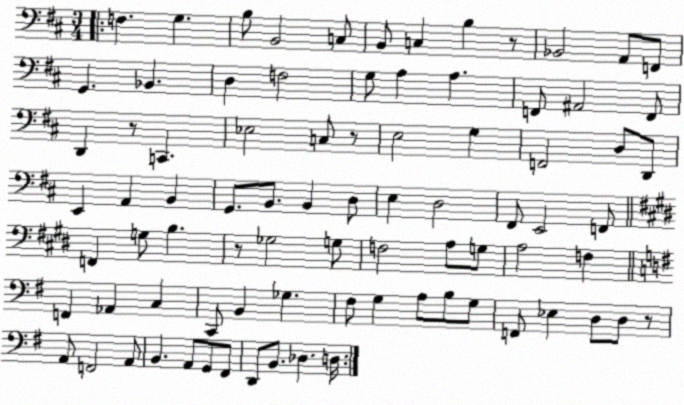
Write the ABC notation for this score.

X:1
T:
M:3/4
L:1/8
K:D clef=bass
|: =F,3 G,3 | B, B,,4 =C, | B,, =C,2 B,2 z | _B,,4 A,, =F,, |
G,,3 _B,,3 | D,2 =F,4 | G, A,2 A,3 | =F,, ^A,,4 =F,, |
D,,2 z =C,,3 | _E,4 =C, z | E,4 G,2 | =F,,4 D, D,, |
E,,2 A,,2 B,,2 | G,,3/2 B,,3/2 B,,2 D, | E,2 D,4 | F,, E,,4 =F,, ||
K:E clef=bass
=F,,2 =G, B,3 | z _G,4 =G, | =F,4 A, =G, | A,4 =F,2 ||
K:Em clef=bass
=F,,2 _A,,2 C,2 | C,, B,,2 _G,3 | F, G,2 A, B, G, | =F,, _E,2 D, D, z |
A,, =F,,4 A,, | B,,3 A,, G,, F,, | D,, B,,3/2 _D,3 =D,/2 :|